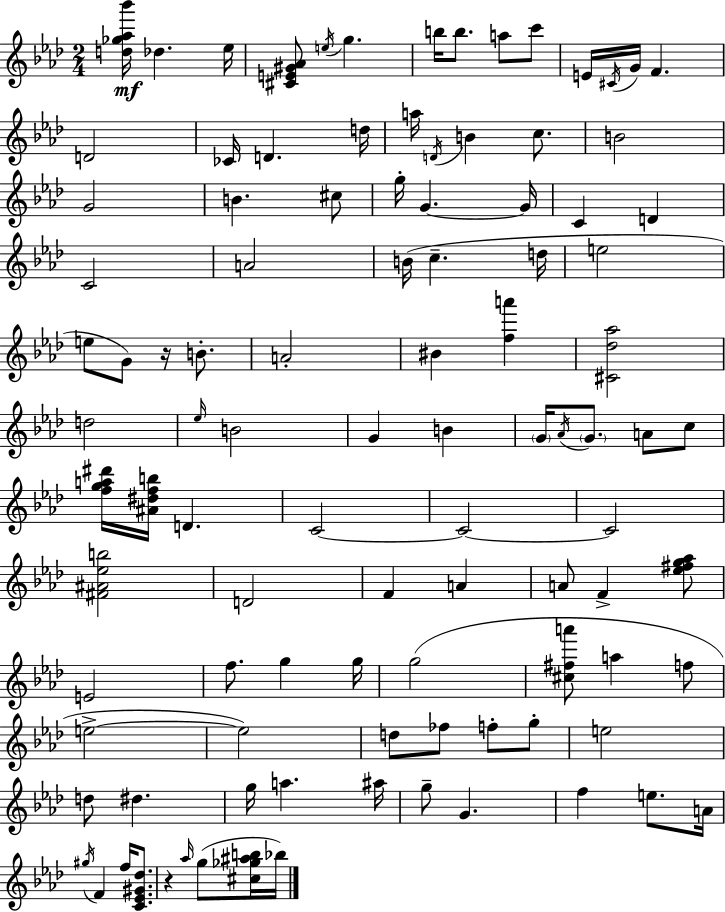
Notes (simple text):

[D5,Gb5,Ab5,Bb6]/s Db5/q. Eb5/s [C#4,E4,G#4,Ab4]/e {E5/s} G5/q. B5/s B5/e. A5/e C6/e E4/s {C#4/s} G4/s F4/q. D4/h Cb4/s D4/q. D5/s A5/s {D4/s} B4/q C5/e. B4/h G4/h B4/q. C#5/e G5/s G4/q. G4/s C4/q D4/q C4/h A4/h B4/s C5/q. D5/s E5/h E5/e G4/e R/s B4/e. A4/h B#4/q [F5,A6]/q [C#4,Db5,Ab5]/h D5/h {Eb5/s} B4/h G4/q B4/q G4/s {Ab4/s} G4/e. A4/e C5/e [F5,G5,A5,D#6]/s [A#4,D#5,F5,B5]/s D4/q. C4/h C4/h C4/h [F#4,A#4,Eb5,B5]/h D4/h F4/q A4/q A4/e F4/q [Eb5,F#5,G5,Ab5]/e E4/h F5/e. G5/q G5/s G5/h [C#5,F#5,A6]/e A5/q F5/e E5/h E5/h D5/e Fb5/e F5/e G5/e E5/h D5/e D#5/q. G5/s A5/q. A#5/s G5/e G4/q. F5/q E5/e. A4/s {G#5/s} F4/q F5/s [C4,Eb4,G#4,Db5]/e. R/q {Ab5/s} G5/e [C#5,Gb5,A#5,B5]/s Bb5/s